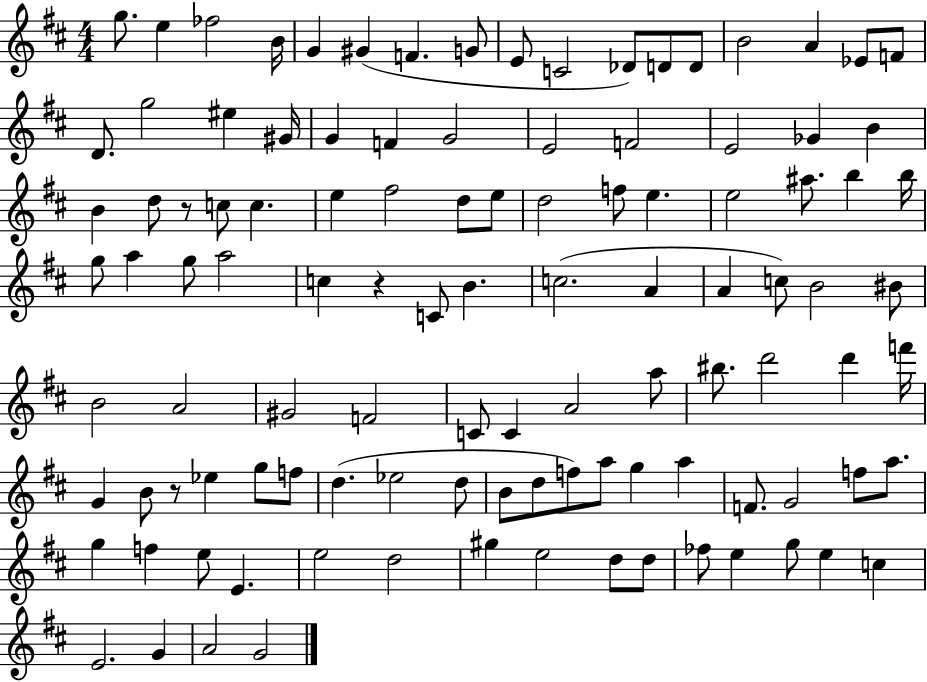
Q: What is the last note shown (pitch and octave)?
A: G4